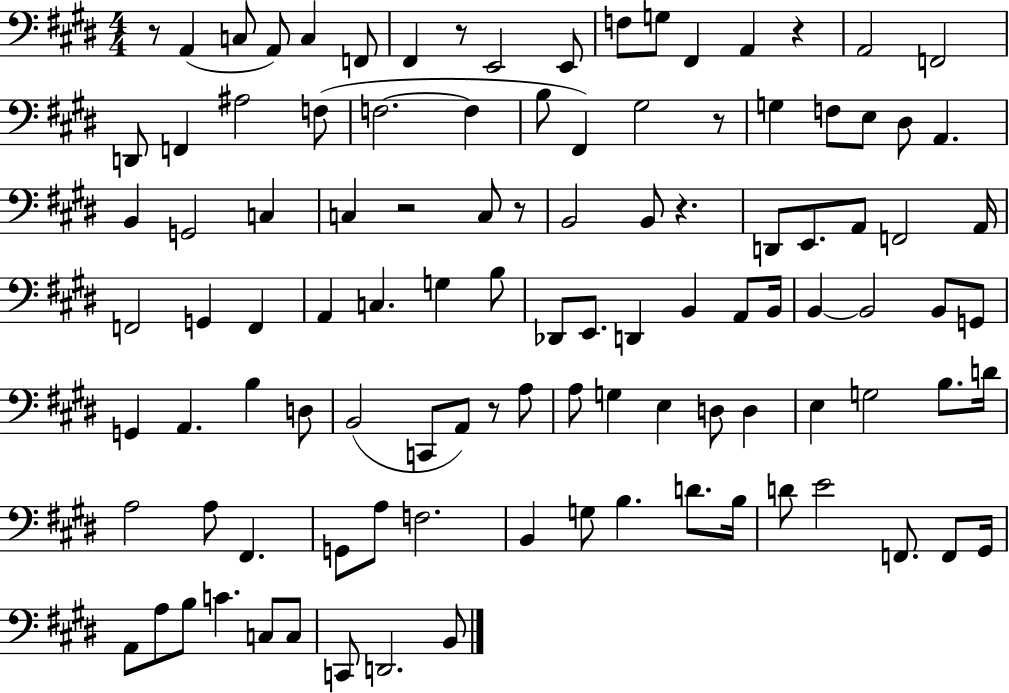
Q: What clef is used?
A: bass